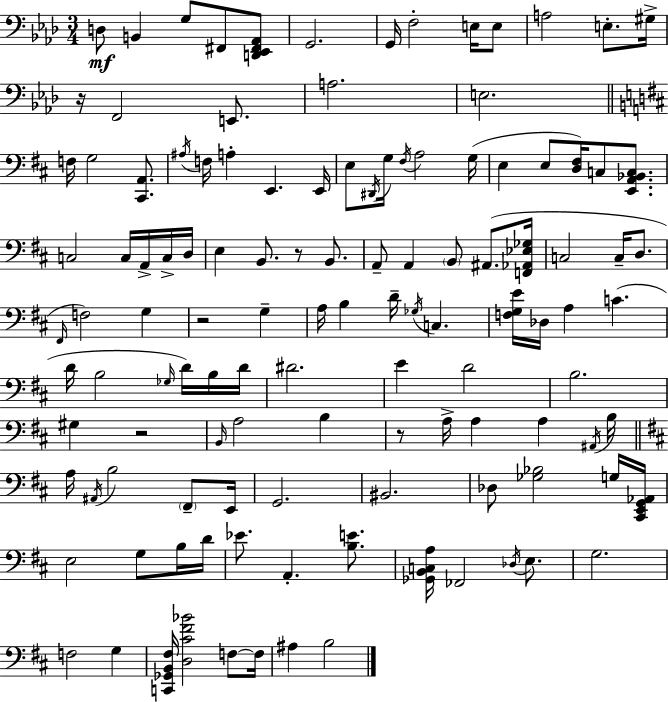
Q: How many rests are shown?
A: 5